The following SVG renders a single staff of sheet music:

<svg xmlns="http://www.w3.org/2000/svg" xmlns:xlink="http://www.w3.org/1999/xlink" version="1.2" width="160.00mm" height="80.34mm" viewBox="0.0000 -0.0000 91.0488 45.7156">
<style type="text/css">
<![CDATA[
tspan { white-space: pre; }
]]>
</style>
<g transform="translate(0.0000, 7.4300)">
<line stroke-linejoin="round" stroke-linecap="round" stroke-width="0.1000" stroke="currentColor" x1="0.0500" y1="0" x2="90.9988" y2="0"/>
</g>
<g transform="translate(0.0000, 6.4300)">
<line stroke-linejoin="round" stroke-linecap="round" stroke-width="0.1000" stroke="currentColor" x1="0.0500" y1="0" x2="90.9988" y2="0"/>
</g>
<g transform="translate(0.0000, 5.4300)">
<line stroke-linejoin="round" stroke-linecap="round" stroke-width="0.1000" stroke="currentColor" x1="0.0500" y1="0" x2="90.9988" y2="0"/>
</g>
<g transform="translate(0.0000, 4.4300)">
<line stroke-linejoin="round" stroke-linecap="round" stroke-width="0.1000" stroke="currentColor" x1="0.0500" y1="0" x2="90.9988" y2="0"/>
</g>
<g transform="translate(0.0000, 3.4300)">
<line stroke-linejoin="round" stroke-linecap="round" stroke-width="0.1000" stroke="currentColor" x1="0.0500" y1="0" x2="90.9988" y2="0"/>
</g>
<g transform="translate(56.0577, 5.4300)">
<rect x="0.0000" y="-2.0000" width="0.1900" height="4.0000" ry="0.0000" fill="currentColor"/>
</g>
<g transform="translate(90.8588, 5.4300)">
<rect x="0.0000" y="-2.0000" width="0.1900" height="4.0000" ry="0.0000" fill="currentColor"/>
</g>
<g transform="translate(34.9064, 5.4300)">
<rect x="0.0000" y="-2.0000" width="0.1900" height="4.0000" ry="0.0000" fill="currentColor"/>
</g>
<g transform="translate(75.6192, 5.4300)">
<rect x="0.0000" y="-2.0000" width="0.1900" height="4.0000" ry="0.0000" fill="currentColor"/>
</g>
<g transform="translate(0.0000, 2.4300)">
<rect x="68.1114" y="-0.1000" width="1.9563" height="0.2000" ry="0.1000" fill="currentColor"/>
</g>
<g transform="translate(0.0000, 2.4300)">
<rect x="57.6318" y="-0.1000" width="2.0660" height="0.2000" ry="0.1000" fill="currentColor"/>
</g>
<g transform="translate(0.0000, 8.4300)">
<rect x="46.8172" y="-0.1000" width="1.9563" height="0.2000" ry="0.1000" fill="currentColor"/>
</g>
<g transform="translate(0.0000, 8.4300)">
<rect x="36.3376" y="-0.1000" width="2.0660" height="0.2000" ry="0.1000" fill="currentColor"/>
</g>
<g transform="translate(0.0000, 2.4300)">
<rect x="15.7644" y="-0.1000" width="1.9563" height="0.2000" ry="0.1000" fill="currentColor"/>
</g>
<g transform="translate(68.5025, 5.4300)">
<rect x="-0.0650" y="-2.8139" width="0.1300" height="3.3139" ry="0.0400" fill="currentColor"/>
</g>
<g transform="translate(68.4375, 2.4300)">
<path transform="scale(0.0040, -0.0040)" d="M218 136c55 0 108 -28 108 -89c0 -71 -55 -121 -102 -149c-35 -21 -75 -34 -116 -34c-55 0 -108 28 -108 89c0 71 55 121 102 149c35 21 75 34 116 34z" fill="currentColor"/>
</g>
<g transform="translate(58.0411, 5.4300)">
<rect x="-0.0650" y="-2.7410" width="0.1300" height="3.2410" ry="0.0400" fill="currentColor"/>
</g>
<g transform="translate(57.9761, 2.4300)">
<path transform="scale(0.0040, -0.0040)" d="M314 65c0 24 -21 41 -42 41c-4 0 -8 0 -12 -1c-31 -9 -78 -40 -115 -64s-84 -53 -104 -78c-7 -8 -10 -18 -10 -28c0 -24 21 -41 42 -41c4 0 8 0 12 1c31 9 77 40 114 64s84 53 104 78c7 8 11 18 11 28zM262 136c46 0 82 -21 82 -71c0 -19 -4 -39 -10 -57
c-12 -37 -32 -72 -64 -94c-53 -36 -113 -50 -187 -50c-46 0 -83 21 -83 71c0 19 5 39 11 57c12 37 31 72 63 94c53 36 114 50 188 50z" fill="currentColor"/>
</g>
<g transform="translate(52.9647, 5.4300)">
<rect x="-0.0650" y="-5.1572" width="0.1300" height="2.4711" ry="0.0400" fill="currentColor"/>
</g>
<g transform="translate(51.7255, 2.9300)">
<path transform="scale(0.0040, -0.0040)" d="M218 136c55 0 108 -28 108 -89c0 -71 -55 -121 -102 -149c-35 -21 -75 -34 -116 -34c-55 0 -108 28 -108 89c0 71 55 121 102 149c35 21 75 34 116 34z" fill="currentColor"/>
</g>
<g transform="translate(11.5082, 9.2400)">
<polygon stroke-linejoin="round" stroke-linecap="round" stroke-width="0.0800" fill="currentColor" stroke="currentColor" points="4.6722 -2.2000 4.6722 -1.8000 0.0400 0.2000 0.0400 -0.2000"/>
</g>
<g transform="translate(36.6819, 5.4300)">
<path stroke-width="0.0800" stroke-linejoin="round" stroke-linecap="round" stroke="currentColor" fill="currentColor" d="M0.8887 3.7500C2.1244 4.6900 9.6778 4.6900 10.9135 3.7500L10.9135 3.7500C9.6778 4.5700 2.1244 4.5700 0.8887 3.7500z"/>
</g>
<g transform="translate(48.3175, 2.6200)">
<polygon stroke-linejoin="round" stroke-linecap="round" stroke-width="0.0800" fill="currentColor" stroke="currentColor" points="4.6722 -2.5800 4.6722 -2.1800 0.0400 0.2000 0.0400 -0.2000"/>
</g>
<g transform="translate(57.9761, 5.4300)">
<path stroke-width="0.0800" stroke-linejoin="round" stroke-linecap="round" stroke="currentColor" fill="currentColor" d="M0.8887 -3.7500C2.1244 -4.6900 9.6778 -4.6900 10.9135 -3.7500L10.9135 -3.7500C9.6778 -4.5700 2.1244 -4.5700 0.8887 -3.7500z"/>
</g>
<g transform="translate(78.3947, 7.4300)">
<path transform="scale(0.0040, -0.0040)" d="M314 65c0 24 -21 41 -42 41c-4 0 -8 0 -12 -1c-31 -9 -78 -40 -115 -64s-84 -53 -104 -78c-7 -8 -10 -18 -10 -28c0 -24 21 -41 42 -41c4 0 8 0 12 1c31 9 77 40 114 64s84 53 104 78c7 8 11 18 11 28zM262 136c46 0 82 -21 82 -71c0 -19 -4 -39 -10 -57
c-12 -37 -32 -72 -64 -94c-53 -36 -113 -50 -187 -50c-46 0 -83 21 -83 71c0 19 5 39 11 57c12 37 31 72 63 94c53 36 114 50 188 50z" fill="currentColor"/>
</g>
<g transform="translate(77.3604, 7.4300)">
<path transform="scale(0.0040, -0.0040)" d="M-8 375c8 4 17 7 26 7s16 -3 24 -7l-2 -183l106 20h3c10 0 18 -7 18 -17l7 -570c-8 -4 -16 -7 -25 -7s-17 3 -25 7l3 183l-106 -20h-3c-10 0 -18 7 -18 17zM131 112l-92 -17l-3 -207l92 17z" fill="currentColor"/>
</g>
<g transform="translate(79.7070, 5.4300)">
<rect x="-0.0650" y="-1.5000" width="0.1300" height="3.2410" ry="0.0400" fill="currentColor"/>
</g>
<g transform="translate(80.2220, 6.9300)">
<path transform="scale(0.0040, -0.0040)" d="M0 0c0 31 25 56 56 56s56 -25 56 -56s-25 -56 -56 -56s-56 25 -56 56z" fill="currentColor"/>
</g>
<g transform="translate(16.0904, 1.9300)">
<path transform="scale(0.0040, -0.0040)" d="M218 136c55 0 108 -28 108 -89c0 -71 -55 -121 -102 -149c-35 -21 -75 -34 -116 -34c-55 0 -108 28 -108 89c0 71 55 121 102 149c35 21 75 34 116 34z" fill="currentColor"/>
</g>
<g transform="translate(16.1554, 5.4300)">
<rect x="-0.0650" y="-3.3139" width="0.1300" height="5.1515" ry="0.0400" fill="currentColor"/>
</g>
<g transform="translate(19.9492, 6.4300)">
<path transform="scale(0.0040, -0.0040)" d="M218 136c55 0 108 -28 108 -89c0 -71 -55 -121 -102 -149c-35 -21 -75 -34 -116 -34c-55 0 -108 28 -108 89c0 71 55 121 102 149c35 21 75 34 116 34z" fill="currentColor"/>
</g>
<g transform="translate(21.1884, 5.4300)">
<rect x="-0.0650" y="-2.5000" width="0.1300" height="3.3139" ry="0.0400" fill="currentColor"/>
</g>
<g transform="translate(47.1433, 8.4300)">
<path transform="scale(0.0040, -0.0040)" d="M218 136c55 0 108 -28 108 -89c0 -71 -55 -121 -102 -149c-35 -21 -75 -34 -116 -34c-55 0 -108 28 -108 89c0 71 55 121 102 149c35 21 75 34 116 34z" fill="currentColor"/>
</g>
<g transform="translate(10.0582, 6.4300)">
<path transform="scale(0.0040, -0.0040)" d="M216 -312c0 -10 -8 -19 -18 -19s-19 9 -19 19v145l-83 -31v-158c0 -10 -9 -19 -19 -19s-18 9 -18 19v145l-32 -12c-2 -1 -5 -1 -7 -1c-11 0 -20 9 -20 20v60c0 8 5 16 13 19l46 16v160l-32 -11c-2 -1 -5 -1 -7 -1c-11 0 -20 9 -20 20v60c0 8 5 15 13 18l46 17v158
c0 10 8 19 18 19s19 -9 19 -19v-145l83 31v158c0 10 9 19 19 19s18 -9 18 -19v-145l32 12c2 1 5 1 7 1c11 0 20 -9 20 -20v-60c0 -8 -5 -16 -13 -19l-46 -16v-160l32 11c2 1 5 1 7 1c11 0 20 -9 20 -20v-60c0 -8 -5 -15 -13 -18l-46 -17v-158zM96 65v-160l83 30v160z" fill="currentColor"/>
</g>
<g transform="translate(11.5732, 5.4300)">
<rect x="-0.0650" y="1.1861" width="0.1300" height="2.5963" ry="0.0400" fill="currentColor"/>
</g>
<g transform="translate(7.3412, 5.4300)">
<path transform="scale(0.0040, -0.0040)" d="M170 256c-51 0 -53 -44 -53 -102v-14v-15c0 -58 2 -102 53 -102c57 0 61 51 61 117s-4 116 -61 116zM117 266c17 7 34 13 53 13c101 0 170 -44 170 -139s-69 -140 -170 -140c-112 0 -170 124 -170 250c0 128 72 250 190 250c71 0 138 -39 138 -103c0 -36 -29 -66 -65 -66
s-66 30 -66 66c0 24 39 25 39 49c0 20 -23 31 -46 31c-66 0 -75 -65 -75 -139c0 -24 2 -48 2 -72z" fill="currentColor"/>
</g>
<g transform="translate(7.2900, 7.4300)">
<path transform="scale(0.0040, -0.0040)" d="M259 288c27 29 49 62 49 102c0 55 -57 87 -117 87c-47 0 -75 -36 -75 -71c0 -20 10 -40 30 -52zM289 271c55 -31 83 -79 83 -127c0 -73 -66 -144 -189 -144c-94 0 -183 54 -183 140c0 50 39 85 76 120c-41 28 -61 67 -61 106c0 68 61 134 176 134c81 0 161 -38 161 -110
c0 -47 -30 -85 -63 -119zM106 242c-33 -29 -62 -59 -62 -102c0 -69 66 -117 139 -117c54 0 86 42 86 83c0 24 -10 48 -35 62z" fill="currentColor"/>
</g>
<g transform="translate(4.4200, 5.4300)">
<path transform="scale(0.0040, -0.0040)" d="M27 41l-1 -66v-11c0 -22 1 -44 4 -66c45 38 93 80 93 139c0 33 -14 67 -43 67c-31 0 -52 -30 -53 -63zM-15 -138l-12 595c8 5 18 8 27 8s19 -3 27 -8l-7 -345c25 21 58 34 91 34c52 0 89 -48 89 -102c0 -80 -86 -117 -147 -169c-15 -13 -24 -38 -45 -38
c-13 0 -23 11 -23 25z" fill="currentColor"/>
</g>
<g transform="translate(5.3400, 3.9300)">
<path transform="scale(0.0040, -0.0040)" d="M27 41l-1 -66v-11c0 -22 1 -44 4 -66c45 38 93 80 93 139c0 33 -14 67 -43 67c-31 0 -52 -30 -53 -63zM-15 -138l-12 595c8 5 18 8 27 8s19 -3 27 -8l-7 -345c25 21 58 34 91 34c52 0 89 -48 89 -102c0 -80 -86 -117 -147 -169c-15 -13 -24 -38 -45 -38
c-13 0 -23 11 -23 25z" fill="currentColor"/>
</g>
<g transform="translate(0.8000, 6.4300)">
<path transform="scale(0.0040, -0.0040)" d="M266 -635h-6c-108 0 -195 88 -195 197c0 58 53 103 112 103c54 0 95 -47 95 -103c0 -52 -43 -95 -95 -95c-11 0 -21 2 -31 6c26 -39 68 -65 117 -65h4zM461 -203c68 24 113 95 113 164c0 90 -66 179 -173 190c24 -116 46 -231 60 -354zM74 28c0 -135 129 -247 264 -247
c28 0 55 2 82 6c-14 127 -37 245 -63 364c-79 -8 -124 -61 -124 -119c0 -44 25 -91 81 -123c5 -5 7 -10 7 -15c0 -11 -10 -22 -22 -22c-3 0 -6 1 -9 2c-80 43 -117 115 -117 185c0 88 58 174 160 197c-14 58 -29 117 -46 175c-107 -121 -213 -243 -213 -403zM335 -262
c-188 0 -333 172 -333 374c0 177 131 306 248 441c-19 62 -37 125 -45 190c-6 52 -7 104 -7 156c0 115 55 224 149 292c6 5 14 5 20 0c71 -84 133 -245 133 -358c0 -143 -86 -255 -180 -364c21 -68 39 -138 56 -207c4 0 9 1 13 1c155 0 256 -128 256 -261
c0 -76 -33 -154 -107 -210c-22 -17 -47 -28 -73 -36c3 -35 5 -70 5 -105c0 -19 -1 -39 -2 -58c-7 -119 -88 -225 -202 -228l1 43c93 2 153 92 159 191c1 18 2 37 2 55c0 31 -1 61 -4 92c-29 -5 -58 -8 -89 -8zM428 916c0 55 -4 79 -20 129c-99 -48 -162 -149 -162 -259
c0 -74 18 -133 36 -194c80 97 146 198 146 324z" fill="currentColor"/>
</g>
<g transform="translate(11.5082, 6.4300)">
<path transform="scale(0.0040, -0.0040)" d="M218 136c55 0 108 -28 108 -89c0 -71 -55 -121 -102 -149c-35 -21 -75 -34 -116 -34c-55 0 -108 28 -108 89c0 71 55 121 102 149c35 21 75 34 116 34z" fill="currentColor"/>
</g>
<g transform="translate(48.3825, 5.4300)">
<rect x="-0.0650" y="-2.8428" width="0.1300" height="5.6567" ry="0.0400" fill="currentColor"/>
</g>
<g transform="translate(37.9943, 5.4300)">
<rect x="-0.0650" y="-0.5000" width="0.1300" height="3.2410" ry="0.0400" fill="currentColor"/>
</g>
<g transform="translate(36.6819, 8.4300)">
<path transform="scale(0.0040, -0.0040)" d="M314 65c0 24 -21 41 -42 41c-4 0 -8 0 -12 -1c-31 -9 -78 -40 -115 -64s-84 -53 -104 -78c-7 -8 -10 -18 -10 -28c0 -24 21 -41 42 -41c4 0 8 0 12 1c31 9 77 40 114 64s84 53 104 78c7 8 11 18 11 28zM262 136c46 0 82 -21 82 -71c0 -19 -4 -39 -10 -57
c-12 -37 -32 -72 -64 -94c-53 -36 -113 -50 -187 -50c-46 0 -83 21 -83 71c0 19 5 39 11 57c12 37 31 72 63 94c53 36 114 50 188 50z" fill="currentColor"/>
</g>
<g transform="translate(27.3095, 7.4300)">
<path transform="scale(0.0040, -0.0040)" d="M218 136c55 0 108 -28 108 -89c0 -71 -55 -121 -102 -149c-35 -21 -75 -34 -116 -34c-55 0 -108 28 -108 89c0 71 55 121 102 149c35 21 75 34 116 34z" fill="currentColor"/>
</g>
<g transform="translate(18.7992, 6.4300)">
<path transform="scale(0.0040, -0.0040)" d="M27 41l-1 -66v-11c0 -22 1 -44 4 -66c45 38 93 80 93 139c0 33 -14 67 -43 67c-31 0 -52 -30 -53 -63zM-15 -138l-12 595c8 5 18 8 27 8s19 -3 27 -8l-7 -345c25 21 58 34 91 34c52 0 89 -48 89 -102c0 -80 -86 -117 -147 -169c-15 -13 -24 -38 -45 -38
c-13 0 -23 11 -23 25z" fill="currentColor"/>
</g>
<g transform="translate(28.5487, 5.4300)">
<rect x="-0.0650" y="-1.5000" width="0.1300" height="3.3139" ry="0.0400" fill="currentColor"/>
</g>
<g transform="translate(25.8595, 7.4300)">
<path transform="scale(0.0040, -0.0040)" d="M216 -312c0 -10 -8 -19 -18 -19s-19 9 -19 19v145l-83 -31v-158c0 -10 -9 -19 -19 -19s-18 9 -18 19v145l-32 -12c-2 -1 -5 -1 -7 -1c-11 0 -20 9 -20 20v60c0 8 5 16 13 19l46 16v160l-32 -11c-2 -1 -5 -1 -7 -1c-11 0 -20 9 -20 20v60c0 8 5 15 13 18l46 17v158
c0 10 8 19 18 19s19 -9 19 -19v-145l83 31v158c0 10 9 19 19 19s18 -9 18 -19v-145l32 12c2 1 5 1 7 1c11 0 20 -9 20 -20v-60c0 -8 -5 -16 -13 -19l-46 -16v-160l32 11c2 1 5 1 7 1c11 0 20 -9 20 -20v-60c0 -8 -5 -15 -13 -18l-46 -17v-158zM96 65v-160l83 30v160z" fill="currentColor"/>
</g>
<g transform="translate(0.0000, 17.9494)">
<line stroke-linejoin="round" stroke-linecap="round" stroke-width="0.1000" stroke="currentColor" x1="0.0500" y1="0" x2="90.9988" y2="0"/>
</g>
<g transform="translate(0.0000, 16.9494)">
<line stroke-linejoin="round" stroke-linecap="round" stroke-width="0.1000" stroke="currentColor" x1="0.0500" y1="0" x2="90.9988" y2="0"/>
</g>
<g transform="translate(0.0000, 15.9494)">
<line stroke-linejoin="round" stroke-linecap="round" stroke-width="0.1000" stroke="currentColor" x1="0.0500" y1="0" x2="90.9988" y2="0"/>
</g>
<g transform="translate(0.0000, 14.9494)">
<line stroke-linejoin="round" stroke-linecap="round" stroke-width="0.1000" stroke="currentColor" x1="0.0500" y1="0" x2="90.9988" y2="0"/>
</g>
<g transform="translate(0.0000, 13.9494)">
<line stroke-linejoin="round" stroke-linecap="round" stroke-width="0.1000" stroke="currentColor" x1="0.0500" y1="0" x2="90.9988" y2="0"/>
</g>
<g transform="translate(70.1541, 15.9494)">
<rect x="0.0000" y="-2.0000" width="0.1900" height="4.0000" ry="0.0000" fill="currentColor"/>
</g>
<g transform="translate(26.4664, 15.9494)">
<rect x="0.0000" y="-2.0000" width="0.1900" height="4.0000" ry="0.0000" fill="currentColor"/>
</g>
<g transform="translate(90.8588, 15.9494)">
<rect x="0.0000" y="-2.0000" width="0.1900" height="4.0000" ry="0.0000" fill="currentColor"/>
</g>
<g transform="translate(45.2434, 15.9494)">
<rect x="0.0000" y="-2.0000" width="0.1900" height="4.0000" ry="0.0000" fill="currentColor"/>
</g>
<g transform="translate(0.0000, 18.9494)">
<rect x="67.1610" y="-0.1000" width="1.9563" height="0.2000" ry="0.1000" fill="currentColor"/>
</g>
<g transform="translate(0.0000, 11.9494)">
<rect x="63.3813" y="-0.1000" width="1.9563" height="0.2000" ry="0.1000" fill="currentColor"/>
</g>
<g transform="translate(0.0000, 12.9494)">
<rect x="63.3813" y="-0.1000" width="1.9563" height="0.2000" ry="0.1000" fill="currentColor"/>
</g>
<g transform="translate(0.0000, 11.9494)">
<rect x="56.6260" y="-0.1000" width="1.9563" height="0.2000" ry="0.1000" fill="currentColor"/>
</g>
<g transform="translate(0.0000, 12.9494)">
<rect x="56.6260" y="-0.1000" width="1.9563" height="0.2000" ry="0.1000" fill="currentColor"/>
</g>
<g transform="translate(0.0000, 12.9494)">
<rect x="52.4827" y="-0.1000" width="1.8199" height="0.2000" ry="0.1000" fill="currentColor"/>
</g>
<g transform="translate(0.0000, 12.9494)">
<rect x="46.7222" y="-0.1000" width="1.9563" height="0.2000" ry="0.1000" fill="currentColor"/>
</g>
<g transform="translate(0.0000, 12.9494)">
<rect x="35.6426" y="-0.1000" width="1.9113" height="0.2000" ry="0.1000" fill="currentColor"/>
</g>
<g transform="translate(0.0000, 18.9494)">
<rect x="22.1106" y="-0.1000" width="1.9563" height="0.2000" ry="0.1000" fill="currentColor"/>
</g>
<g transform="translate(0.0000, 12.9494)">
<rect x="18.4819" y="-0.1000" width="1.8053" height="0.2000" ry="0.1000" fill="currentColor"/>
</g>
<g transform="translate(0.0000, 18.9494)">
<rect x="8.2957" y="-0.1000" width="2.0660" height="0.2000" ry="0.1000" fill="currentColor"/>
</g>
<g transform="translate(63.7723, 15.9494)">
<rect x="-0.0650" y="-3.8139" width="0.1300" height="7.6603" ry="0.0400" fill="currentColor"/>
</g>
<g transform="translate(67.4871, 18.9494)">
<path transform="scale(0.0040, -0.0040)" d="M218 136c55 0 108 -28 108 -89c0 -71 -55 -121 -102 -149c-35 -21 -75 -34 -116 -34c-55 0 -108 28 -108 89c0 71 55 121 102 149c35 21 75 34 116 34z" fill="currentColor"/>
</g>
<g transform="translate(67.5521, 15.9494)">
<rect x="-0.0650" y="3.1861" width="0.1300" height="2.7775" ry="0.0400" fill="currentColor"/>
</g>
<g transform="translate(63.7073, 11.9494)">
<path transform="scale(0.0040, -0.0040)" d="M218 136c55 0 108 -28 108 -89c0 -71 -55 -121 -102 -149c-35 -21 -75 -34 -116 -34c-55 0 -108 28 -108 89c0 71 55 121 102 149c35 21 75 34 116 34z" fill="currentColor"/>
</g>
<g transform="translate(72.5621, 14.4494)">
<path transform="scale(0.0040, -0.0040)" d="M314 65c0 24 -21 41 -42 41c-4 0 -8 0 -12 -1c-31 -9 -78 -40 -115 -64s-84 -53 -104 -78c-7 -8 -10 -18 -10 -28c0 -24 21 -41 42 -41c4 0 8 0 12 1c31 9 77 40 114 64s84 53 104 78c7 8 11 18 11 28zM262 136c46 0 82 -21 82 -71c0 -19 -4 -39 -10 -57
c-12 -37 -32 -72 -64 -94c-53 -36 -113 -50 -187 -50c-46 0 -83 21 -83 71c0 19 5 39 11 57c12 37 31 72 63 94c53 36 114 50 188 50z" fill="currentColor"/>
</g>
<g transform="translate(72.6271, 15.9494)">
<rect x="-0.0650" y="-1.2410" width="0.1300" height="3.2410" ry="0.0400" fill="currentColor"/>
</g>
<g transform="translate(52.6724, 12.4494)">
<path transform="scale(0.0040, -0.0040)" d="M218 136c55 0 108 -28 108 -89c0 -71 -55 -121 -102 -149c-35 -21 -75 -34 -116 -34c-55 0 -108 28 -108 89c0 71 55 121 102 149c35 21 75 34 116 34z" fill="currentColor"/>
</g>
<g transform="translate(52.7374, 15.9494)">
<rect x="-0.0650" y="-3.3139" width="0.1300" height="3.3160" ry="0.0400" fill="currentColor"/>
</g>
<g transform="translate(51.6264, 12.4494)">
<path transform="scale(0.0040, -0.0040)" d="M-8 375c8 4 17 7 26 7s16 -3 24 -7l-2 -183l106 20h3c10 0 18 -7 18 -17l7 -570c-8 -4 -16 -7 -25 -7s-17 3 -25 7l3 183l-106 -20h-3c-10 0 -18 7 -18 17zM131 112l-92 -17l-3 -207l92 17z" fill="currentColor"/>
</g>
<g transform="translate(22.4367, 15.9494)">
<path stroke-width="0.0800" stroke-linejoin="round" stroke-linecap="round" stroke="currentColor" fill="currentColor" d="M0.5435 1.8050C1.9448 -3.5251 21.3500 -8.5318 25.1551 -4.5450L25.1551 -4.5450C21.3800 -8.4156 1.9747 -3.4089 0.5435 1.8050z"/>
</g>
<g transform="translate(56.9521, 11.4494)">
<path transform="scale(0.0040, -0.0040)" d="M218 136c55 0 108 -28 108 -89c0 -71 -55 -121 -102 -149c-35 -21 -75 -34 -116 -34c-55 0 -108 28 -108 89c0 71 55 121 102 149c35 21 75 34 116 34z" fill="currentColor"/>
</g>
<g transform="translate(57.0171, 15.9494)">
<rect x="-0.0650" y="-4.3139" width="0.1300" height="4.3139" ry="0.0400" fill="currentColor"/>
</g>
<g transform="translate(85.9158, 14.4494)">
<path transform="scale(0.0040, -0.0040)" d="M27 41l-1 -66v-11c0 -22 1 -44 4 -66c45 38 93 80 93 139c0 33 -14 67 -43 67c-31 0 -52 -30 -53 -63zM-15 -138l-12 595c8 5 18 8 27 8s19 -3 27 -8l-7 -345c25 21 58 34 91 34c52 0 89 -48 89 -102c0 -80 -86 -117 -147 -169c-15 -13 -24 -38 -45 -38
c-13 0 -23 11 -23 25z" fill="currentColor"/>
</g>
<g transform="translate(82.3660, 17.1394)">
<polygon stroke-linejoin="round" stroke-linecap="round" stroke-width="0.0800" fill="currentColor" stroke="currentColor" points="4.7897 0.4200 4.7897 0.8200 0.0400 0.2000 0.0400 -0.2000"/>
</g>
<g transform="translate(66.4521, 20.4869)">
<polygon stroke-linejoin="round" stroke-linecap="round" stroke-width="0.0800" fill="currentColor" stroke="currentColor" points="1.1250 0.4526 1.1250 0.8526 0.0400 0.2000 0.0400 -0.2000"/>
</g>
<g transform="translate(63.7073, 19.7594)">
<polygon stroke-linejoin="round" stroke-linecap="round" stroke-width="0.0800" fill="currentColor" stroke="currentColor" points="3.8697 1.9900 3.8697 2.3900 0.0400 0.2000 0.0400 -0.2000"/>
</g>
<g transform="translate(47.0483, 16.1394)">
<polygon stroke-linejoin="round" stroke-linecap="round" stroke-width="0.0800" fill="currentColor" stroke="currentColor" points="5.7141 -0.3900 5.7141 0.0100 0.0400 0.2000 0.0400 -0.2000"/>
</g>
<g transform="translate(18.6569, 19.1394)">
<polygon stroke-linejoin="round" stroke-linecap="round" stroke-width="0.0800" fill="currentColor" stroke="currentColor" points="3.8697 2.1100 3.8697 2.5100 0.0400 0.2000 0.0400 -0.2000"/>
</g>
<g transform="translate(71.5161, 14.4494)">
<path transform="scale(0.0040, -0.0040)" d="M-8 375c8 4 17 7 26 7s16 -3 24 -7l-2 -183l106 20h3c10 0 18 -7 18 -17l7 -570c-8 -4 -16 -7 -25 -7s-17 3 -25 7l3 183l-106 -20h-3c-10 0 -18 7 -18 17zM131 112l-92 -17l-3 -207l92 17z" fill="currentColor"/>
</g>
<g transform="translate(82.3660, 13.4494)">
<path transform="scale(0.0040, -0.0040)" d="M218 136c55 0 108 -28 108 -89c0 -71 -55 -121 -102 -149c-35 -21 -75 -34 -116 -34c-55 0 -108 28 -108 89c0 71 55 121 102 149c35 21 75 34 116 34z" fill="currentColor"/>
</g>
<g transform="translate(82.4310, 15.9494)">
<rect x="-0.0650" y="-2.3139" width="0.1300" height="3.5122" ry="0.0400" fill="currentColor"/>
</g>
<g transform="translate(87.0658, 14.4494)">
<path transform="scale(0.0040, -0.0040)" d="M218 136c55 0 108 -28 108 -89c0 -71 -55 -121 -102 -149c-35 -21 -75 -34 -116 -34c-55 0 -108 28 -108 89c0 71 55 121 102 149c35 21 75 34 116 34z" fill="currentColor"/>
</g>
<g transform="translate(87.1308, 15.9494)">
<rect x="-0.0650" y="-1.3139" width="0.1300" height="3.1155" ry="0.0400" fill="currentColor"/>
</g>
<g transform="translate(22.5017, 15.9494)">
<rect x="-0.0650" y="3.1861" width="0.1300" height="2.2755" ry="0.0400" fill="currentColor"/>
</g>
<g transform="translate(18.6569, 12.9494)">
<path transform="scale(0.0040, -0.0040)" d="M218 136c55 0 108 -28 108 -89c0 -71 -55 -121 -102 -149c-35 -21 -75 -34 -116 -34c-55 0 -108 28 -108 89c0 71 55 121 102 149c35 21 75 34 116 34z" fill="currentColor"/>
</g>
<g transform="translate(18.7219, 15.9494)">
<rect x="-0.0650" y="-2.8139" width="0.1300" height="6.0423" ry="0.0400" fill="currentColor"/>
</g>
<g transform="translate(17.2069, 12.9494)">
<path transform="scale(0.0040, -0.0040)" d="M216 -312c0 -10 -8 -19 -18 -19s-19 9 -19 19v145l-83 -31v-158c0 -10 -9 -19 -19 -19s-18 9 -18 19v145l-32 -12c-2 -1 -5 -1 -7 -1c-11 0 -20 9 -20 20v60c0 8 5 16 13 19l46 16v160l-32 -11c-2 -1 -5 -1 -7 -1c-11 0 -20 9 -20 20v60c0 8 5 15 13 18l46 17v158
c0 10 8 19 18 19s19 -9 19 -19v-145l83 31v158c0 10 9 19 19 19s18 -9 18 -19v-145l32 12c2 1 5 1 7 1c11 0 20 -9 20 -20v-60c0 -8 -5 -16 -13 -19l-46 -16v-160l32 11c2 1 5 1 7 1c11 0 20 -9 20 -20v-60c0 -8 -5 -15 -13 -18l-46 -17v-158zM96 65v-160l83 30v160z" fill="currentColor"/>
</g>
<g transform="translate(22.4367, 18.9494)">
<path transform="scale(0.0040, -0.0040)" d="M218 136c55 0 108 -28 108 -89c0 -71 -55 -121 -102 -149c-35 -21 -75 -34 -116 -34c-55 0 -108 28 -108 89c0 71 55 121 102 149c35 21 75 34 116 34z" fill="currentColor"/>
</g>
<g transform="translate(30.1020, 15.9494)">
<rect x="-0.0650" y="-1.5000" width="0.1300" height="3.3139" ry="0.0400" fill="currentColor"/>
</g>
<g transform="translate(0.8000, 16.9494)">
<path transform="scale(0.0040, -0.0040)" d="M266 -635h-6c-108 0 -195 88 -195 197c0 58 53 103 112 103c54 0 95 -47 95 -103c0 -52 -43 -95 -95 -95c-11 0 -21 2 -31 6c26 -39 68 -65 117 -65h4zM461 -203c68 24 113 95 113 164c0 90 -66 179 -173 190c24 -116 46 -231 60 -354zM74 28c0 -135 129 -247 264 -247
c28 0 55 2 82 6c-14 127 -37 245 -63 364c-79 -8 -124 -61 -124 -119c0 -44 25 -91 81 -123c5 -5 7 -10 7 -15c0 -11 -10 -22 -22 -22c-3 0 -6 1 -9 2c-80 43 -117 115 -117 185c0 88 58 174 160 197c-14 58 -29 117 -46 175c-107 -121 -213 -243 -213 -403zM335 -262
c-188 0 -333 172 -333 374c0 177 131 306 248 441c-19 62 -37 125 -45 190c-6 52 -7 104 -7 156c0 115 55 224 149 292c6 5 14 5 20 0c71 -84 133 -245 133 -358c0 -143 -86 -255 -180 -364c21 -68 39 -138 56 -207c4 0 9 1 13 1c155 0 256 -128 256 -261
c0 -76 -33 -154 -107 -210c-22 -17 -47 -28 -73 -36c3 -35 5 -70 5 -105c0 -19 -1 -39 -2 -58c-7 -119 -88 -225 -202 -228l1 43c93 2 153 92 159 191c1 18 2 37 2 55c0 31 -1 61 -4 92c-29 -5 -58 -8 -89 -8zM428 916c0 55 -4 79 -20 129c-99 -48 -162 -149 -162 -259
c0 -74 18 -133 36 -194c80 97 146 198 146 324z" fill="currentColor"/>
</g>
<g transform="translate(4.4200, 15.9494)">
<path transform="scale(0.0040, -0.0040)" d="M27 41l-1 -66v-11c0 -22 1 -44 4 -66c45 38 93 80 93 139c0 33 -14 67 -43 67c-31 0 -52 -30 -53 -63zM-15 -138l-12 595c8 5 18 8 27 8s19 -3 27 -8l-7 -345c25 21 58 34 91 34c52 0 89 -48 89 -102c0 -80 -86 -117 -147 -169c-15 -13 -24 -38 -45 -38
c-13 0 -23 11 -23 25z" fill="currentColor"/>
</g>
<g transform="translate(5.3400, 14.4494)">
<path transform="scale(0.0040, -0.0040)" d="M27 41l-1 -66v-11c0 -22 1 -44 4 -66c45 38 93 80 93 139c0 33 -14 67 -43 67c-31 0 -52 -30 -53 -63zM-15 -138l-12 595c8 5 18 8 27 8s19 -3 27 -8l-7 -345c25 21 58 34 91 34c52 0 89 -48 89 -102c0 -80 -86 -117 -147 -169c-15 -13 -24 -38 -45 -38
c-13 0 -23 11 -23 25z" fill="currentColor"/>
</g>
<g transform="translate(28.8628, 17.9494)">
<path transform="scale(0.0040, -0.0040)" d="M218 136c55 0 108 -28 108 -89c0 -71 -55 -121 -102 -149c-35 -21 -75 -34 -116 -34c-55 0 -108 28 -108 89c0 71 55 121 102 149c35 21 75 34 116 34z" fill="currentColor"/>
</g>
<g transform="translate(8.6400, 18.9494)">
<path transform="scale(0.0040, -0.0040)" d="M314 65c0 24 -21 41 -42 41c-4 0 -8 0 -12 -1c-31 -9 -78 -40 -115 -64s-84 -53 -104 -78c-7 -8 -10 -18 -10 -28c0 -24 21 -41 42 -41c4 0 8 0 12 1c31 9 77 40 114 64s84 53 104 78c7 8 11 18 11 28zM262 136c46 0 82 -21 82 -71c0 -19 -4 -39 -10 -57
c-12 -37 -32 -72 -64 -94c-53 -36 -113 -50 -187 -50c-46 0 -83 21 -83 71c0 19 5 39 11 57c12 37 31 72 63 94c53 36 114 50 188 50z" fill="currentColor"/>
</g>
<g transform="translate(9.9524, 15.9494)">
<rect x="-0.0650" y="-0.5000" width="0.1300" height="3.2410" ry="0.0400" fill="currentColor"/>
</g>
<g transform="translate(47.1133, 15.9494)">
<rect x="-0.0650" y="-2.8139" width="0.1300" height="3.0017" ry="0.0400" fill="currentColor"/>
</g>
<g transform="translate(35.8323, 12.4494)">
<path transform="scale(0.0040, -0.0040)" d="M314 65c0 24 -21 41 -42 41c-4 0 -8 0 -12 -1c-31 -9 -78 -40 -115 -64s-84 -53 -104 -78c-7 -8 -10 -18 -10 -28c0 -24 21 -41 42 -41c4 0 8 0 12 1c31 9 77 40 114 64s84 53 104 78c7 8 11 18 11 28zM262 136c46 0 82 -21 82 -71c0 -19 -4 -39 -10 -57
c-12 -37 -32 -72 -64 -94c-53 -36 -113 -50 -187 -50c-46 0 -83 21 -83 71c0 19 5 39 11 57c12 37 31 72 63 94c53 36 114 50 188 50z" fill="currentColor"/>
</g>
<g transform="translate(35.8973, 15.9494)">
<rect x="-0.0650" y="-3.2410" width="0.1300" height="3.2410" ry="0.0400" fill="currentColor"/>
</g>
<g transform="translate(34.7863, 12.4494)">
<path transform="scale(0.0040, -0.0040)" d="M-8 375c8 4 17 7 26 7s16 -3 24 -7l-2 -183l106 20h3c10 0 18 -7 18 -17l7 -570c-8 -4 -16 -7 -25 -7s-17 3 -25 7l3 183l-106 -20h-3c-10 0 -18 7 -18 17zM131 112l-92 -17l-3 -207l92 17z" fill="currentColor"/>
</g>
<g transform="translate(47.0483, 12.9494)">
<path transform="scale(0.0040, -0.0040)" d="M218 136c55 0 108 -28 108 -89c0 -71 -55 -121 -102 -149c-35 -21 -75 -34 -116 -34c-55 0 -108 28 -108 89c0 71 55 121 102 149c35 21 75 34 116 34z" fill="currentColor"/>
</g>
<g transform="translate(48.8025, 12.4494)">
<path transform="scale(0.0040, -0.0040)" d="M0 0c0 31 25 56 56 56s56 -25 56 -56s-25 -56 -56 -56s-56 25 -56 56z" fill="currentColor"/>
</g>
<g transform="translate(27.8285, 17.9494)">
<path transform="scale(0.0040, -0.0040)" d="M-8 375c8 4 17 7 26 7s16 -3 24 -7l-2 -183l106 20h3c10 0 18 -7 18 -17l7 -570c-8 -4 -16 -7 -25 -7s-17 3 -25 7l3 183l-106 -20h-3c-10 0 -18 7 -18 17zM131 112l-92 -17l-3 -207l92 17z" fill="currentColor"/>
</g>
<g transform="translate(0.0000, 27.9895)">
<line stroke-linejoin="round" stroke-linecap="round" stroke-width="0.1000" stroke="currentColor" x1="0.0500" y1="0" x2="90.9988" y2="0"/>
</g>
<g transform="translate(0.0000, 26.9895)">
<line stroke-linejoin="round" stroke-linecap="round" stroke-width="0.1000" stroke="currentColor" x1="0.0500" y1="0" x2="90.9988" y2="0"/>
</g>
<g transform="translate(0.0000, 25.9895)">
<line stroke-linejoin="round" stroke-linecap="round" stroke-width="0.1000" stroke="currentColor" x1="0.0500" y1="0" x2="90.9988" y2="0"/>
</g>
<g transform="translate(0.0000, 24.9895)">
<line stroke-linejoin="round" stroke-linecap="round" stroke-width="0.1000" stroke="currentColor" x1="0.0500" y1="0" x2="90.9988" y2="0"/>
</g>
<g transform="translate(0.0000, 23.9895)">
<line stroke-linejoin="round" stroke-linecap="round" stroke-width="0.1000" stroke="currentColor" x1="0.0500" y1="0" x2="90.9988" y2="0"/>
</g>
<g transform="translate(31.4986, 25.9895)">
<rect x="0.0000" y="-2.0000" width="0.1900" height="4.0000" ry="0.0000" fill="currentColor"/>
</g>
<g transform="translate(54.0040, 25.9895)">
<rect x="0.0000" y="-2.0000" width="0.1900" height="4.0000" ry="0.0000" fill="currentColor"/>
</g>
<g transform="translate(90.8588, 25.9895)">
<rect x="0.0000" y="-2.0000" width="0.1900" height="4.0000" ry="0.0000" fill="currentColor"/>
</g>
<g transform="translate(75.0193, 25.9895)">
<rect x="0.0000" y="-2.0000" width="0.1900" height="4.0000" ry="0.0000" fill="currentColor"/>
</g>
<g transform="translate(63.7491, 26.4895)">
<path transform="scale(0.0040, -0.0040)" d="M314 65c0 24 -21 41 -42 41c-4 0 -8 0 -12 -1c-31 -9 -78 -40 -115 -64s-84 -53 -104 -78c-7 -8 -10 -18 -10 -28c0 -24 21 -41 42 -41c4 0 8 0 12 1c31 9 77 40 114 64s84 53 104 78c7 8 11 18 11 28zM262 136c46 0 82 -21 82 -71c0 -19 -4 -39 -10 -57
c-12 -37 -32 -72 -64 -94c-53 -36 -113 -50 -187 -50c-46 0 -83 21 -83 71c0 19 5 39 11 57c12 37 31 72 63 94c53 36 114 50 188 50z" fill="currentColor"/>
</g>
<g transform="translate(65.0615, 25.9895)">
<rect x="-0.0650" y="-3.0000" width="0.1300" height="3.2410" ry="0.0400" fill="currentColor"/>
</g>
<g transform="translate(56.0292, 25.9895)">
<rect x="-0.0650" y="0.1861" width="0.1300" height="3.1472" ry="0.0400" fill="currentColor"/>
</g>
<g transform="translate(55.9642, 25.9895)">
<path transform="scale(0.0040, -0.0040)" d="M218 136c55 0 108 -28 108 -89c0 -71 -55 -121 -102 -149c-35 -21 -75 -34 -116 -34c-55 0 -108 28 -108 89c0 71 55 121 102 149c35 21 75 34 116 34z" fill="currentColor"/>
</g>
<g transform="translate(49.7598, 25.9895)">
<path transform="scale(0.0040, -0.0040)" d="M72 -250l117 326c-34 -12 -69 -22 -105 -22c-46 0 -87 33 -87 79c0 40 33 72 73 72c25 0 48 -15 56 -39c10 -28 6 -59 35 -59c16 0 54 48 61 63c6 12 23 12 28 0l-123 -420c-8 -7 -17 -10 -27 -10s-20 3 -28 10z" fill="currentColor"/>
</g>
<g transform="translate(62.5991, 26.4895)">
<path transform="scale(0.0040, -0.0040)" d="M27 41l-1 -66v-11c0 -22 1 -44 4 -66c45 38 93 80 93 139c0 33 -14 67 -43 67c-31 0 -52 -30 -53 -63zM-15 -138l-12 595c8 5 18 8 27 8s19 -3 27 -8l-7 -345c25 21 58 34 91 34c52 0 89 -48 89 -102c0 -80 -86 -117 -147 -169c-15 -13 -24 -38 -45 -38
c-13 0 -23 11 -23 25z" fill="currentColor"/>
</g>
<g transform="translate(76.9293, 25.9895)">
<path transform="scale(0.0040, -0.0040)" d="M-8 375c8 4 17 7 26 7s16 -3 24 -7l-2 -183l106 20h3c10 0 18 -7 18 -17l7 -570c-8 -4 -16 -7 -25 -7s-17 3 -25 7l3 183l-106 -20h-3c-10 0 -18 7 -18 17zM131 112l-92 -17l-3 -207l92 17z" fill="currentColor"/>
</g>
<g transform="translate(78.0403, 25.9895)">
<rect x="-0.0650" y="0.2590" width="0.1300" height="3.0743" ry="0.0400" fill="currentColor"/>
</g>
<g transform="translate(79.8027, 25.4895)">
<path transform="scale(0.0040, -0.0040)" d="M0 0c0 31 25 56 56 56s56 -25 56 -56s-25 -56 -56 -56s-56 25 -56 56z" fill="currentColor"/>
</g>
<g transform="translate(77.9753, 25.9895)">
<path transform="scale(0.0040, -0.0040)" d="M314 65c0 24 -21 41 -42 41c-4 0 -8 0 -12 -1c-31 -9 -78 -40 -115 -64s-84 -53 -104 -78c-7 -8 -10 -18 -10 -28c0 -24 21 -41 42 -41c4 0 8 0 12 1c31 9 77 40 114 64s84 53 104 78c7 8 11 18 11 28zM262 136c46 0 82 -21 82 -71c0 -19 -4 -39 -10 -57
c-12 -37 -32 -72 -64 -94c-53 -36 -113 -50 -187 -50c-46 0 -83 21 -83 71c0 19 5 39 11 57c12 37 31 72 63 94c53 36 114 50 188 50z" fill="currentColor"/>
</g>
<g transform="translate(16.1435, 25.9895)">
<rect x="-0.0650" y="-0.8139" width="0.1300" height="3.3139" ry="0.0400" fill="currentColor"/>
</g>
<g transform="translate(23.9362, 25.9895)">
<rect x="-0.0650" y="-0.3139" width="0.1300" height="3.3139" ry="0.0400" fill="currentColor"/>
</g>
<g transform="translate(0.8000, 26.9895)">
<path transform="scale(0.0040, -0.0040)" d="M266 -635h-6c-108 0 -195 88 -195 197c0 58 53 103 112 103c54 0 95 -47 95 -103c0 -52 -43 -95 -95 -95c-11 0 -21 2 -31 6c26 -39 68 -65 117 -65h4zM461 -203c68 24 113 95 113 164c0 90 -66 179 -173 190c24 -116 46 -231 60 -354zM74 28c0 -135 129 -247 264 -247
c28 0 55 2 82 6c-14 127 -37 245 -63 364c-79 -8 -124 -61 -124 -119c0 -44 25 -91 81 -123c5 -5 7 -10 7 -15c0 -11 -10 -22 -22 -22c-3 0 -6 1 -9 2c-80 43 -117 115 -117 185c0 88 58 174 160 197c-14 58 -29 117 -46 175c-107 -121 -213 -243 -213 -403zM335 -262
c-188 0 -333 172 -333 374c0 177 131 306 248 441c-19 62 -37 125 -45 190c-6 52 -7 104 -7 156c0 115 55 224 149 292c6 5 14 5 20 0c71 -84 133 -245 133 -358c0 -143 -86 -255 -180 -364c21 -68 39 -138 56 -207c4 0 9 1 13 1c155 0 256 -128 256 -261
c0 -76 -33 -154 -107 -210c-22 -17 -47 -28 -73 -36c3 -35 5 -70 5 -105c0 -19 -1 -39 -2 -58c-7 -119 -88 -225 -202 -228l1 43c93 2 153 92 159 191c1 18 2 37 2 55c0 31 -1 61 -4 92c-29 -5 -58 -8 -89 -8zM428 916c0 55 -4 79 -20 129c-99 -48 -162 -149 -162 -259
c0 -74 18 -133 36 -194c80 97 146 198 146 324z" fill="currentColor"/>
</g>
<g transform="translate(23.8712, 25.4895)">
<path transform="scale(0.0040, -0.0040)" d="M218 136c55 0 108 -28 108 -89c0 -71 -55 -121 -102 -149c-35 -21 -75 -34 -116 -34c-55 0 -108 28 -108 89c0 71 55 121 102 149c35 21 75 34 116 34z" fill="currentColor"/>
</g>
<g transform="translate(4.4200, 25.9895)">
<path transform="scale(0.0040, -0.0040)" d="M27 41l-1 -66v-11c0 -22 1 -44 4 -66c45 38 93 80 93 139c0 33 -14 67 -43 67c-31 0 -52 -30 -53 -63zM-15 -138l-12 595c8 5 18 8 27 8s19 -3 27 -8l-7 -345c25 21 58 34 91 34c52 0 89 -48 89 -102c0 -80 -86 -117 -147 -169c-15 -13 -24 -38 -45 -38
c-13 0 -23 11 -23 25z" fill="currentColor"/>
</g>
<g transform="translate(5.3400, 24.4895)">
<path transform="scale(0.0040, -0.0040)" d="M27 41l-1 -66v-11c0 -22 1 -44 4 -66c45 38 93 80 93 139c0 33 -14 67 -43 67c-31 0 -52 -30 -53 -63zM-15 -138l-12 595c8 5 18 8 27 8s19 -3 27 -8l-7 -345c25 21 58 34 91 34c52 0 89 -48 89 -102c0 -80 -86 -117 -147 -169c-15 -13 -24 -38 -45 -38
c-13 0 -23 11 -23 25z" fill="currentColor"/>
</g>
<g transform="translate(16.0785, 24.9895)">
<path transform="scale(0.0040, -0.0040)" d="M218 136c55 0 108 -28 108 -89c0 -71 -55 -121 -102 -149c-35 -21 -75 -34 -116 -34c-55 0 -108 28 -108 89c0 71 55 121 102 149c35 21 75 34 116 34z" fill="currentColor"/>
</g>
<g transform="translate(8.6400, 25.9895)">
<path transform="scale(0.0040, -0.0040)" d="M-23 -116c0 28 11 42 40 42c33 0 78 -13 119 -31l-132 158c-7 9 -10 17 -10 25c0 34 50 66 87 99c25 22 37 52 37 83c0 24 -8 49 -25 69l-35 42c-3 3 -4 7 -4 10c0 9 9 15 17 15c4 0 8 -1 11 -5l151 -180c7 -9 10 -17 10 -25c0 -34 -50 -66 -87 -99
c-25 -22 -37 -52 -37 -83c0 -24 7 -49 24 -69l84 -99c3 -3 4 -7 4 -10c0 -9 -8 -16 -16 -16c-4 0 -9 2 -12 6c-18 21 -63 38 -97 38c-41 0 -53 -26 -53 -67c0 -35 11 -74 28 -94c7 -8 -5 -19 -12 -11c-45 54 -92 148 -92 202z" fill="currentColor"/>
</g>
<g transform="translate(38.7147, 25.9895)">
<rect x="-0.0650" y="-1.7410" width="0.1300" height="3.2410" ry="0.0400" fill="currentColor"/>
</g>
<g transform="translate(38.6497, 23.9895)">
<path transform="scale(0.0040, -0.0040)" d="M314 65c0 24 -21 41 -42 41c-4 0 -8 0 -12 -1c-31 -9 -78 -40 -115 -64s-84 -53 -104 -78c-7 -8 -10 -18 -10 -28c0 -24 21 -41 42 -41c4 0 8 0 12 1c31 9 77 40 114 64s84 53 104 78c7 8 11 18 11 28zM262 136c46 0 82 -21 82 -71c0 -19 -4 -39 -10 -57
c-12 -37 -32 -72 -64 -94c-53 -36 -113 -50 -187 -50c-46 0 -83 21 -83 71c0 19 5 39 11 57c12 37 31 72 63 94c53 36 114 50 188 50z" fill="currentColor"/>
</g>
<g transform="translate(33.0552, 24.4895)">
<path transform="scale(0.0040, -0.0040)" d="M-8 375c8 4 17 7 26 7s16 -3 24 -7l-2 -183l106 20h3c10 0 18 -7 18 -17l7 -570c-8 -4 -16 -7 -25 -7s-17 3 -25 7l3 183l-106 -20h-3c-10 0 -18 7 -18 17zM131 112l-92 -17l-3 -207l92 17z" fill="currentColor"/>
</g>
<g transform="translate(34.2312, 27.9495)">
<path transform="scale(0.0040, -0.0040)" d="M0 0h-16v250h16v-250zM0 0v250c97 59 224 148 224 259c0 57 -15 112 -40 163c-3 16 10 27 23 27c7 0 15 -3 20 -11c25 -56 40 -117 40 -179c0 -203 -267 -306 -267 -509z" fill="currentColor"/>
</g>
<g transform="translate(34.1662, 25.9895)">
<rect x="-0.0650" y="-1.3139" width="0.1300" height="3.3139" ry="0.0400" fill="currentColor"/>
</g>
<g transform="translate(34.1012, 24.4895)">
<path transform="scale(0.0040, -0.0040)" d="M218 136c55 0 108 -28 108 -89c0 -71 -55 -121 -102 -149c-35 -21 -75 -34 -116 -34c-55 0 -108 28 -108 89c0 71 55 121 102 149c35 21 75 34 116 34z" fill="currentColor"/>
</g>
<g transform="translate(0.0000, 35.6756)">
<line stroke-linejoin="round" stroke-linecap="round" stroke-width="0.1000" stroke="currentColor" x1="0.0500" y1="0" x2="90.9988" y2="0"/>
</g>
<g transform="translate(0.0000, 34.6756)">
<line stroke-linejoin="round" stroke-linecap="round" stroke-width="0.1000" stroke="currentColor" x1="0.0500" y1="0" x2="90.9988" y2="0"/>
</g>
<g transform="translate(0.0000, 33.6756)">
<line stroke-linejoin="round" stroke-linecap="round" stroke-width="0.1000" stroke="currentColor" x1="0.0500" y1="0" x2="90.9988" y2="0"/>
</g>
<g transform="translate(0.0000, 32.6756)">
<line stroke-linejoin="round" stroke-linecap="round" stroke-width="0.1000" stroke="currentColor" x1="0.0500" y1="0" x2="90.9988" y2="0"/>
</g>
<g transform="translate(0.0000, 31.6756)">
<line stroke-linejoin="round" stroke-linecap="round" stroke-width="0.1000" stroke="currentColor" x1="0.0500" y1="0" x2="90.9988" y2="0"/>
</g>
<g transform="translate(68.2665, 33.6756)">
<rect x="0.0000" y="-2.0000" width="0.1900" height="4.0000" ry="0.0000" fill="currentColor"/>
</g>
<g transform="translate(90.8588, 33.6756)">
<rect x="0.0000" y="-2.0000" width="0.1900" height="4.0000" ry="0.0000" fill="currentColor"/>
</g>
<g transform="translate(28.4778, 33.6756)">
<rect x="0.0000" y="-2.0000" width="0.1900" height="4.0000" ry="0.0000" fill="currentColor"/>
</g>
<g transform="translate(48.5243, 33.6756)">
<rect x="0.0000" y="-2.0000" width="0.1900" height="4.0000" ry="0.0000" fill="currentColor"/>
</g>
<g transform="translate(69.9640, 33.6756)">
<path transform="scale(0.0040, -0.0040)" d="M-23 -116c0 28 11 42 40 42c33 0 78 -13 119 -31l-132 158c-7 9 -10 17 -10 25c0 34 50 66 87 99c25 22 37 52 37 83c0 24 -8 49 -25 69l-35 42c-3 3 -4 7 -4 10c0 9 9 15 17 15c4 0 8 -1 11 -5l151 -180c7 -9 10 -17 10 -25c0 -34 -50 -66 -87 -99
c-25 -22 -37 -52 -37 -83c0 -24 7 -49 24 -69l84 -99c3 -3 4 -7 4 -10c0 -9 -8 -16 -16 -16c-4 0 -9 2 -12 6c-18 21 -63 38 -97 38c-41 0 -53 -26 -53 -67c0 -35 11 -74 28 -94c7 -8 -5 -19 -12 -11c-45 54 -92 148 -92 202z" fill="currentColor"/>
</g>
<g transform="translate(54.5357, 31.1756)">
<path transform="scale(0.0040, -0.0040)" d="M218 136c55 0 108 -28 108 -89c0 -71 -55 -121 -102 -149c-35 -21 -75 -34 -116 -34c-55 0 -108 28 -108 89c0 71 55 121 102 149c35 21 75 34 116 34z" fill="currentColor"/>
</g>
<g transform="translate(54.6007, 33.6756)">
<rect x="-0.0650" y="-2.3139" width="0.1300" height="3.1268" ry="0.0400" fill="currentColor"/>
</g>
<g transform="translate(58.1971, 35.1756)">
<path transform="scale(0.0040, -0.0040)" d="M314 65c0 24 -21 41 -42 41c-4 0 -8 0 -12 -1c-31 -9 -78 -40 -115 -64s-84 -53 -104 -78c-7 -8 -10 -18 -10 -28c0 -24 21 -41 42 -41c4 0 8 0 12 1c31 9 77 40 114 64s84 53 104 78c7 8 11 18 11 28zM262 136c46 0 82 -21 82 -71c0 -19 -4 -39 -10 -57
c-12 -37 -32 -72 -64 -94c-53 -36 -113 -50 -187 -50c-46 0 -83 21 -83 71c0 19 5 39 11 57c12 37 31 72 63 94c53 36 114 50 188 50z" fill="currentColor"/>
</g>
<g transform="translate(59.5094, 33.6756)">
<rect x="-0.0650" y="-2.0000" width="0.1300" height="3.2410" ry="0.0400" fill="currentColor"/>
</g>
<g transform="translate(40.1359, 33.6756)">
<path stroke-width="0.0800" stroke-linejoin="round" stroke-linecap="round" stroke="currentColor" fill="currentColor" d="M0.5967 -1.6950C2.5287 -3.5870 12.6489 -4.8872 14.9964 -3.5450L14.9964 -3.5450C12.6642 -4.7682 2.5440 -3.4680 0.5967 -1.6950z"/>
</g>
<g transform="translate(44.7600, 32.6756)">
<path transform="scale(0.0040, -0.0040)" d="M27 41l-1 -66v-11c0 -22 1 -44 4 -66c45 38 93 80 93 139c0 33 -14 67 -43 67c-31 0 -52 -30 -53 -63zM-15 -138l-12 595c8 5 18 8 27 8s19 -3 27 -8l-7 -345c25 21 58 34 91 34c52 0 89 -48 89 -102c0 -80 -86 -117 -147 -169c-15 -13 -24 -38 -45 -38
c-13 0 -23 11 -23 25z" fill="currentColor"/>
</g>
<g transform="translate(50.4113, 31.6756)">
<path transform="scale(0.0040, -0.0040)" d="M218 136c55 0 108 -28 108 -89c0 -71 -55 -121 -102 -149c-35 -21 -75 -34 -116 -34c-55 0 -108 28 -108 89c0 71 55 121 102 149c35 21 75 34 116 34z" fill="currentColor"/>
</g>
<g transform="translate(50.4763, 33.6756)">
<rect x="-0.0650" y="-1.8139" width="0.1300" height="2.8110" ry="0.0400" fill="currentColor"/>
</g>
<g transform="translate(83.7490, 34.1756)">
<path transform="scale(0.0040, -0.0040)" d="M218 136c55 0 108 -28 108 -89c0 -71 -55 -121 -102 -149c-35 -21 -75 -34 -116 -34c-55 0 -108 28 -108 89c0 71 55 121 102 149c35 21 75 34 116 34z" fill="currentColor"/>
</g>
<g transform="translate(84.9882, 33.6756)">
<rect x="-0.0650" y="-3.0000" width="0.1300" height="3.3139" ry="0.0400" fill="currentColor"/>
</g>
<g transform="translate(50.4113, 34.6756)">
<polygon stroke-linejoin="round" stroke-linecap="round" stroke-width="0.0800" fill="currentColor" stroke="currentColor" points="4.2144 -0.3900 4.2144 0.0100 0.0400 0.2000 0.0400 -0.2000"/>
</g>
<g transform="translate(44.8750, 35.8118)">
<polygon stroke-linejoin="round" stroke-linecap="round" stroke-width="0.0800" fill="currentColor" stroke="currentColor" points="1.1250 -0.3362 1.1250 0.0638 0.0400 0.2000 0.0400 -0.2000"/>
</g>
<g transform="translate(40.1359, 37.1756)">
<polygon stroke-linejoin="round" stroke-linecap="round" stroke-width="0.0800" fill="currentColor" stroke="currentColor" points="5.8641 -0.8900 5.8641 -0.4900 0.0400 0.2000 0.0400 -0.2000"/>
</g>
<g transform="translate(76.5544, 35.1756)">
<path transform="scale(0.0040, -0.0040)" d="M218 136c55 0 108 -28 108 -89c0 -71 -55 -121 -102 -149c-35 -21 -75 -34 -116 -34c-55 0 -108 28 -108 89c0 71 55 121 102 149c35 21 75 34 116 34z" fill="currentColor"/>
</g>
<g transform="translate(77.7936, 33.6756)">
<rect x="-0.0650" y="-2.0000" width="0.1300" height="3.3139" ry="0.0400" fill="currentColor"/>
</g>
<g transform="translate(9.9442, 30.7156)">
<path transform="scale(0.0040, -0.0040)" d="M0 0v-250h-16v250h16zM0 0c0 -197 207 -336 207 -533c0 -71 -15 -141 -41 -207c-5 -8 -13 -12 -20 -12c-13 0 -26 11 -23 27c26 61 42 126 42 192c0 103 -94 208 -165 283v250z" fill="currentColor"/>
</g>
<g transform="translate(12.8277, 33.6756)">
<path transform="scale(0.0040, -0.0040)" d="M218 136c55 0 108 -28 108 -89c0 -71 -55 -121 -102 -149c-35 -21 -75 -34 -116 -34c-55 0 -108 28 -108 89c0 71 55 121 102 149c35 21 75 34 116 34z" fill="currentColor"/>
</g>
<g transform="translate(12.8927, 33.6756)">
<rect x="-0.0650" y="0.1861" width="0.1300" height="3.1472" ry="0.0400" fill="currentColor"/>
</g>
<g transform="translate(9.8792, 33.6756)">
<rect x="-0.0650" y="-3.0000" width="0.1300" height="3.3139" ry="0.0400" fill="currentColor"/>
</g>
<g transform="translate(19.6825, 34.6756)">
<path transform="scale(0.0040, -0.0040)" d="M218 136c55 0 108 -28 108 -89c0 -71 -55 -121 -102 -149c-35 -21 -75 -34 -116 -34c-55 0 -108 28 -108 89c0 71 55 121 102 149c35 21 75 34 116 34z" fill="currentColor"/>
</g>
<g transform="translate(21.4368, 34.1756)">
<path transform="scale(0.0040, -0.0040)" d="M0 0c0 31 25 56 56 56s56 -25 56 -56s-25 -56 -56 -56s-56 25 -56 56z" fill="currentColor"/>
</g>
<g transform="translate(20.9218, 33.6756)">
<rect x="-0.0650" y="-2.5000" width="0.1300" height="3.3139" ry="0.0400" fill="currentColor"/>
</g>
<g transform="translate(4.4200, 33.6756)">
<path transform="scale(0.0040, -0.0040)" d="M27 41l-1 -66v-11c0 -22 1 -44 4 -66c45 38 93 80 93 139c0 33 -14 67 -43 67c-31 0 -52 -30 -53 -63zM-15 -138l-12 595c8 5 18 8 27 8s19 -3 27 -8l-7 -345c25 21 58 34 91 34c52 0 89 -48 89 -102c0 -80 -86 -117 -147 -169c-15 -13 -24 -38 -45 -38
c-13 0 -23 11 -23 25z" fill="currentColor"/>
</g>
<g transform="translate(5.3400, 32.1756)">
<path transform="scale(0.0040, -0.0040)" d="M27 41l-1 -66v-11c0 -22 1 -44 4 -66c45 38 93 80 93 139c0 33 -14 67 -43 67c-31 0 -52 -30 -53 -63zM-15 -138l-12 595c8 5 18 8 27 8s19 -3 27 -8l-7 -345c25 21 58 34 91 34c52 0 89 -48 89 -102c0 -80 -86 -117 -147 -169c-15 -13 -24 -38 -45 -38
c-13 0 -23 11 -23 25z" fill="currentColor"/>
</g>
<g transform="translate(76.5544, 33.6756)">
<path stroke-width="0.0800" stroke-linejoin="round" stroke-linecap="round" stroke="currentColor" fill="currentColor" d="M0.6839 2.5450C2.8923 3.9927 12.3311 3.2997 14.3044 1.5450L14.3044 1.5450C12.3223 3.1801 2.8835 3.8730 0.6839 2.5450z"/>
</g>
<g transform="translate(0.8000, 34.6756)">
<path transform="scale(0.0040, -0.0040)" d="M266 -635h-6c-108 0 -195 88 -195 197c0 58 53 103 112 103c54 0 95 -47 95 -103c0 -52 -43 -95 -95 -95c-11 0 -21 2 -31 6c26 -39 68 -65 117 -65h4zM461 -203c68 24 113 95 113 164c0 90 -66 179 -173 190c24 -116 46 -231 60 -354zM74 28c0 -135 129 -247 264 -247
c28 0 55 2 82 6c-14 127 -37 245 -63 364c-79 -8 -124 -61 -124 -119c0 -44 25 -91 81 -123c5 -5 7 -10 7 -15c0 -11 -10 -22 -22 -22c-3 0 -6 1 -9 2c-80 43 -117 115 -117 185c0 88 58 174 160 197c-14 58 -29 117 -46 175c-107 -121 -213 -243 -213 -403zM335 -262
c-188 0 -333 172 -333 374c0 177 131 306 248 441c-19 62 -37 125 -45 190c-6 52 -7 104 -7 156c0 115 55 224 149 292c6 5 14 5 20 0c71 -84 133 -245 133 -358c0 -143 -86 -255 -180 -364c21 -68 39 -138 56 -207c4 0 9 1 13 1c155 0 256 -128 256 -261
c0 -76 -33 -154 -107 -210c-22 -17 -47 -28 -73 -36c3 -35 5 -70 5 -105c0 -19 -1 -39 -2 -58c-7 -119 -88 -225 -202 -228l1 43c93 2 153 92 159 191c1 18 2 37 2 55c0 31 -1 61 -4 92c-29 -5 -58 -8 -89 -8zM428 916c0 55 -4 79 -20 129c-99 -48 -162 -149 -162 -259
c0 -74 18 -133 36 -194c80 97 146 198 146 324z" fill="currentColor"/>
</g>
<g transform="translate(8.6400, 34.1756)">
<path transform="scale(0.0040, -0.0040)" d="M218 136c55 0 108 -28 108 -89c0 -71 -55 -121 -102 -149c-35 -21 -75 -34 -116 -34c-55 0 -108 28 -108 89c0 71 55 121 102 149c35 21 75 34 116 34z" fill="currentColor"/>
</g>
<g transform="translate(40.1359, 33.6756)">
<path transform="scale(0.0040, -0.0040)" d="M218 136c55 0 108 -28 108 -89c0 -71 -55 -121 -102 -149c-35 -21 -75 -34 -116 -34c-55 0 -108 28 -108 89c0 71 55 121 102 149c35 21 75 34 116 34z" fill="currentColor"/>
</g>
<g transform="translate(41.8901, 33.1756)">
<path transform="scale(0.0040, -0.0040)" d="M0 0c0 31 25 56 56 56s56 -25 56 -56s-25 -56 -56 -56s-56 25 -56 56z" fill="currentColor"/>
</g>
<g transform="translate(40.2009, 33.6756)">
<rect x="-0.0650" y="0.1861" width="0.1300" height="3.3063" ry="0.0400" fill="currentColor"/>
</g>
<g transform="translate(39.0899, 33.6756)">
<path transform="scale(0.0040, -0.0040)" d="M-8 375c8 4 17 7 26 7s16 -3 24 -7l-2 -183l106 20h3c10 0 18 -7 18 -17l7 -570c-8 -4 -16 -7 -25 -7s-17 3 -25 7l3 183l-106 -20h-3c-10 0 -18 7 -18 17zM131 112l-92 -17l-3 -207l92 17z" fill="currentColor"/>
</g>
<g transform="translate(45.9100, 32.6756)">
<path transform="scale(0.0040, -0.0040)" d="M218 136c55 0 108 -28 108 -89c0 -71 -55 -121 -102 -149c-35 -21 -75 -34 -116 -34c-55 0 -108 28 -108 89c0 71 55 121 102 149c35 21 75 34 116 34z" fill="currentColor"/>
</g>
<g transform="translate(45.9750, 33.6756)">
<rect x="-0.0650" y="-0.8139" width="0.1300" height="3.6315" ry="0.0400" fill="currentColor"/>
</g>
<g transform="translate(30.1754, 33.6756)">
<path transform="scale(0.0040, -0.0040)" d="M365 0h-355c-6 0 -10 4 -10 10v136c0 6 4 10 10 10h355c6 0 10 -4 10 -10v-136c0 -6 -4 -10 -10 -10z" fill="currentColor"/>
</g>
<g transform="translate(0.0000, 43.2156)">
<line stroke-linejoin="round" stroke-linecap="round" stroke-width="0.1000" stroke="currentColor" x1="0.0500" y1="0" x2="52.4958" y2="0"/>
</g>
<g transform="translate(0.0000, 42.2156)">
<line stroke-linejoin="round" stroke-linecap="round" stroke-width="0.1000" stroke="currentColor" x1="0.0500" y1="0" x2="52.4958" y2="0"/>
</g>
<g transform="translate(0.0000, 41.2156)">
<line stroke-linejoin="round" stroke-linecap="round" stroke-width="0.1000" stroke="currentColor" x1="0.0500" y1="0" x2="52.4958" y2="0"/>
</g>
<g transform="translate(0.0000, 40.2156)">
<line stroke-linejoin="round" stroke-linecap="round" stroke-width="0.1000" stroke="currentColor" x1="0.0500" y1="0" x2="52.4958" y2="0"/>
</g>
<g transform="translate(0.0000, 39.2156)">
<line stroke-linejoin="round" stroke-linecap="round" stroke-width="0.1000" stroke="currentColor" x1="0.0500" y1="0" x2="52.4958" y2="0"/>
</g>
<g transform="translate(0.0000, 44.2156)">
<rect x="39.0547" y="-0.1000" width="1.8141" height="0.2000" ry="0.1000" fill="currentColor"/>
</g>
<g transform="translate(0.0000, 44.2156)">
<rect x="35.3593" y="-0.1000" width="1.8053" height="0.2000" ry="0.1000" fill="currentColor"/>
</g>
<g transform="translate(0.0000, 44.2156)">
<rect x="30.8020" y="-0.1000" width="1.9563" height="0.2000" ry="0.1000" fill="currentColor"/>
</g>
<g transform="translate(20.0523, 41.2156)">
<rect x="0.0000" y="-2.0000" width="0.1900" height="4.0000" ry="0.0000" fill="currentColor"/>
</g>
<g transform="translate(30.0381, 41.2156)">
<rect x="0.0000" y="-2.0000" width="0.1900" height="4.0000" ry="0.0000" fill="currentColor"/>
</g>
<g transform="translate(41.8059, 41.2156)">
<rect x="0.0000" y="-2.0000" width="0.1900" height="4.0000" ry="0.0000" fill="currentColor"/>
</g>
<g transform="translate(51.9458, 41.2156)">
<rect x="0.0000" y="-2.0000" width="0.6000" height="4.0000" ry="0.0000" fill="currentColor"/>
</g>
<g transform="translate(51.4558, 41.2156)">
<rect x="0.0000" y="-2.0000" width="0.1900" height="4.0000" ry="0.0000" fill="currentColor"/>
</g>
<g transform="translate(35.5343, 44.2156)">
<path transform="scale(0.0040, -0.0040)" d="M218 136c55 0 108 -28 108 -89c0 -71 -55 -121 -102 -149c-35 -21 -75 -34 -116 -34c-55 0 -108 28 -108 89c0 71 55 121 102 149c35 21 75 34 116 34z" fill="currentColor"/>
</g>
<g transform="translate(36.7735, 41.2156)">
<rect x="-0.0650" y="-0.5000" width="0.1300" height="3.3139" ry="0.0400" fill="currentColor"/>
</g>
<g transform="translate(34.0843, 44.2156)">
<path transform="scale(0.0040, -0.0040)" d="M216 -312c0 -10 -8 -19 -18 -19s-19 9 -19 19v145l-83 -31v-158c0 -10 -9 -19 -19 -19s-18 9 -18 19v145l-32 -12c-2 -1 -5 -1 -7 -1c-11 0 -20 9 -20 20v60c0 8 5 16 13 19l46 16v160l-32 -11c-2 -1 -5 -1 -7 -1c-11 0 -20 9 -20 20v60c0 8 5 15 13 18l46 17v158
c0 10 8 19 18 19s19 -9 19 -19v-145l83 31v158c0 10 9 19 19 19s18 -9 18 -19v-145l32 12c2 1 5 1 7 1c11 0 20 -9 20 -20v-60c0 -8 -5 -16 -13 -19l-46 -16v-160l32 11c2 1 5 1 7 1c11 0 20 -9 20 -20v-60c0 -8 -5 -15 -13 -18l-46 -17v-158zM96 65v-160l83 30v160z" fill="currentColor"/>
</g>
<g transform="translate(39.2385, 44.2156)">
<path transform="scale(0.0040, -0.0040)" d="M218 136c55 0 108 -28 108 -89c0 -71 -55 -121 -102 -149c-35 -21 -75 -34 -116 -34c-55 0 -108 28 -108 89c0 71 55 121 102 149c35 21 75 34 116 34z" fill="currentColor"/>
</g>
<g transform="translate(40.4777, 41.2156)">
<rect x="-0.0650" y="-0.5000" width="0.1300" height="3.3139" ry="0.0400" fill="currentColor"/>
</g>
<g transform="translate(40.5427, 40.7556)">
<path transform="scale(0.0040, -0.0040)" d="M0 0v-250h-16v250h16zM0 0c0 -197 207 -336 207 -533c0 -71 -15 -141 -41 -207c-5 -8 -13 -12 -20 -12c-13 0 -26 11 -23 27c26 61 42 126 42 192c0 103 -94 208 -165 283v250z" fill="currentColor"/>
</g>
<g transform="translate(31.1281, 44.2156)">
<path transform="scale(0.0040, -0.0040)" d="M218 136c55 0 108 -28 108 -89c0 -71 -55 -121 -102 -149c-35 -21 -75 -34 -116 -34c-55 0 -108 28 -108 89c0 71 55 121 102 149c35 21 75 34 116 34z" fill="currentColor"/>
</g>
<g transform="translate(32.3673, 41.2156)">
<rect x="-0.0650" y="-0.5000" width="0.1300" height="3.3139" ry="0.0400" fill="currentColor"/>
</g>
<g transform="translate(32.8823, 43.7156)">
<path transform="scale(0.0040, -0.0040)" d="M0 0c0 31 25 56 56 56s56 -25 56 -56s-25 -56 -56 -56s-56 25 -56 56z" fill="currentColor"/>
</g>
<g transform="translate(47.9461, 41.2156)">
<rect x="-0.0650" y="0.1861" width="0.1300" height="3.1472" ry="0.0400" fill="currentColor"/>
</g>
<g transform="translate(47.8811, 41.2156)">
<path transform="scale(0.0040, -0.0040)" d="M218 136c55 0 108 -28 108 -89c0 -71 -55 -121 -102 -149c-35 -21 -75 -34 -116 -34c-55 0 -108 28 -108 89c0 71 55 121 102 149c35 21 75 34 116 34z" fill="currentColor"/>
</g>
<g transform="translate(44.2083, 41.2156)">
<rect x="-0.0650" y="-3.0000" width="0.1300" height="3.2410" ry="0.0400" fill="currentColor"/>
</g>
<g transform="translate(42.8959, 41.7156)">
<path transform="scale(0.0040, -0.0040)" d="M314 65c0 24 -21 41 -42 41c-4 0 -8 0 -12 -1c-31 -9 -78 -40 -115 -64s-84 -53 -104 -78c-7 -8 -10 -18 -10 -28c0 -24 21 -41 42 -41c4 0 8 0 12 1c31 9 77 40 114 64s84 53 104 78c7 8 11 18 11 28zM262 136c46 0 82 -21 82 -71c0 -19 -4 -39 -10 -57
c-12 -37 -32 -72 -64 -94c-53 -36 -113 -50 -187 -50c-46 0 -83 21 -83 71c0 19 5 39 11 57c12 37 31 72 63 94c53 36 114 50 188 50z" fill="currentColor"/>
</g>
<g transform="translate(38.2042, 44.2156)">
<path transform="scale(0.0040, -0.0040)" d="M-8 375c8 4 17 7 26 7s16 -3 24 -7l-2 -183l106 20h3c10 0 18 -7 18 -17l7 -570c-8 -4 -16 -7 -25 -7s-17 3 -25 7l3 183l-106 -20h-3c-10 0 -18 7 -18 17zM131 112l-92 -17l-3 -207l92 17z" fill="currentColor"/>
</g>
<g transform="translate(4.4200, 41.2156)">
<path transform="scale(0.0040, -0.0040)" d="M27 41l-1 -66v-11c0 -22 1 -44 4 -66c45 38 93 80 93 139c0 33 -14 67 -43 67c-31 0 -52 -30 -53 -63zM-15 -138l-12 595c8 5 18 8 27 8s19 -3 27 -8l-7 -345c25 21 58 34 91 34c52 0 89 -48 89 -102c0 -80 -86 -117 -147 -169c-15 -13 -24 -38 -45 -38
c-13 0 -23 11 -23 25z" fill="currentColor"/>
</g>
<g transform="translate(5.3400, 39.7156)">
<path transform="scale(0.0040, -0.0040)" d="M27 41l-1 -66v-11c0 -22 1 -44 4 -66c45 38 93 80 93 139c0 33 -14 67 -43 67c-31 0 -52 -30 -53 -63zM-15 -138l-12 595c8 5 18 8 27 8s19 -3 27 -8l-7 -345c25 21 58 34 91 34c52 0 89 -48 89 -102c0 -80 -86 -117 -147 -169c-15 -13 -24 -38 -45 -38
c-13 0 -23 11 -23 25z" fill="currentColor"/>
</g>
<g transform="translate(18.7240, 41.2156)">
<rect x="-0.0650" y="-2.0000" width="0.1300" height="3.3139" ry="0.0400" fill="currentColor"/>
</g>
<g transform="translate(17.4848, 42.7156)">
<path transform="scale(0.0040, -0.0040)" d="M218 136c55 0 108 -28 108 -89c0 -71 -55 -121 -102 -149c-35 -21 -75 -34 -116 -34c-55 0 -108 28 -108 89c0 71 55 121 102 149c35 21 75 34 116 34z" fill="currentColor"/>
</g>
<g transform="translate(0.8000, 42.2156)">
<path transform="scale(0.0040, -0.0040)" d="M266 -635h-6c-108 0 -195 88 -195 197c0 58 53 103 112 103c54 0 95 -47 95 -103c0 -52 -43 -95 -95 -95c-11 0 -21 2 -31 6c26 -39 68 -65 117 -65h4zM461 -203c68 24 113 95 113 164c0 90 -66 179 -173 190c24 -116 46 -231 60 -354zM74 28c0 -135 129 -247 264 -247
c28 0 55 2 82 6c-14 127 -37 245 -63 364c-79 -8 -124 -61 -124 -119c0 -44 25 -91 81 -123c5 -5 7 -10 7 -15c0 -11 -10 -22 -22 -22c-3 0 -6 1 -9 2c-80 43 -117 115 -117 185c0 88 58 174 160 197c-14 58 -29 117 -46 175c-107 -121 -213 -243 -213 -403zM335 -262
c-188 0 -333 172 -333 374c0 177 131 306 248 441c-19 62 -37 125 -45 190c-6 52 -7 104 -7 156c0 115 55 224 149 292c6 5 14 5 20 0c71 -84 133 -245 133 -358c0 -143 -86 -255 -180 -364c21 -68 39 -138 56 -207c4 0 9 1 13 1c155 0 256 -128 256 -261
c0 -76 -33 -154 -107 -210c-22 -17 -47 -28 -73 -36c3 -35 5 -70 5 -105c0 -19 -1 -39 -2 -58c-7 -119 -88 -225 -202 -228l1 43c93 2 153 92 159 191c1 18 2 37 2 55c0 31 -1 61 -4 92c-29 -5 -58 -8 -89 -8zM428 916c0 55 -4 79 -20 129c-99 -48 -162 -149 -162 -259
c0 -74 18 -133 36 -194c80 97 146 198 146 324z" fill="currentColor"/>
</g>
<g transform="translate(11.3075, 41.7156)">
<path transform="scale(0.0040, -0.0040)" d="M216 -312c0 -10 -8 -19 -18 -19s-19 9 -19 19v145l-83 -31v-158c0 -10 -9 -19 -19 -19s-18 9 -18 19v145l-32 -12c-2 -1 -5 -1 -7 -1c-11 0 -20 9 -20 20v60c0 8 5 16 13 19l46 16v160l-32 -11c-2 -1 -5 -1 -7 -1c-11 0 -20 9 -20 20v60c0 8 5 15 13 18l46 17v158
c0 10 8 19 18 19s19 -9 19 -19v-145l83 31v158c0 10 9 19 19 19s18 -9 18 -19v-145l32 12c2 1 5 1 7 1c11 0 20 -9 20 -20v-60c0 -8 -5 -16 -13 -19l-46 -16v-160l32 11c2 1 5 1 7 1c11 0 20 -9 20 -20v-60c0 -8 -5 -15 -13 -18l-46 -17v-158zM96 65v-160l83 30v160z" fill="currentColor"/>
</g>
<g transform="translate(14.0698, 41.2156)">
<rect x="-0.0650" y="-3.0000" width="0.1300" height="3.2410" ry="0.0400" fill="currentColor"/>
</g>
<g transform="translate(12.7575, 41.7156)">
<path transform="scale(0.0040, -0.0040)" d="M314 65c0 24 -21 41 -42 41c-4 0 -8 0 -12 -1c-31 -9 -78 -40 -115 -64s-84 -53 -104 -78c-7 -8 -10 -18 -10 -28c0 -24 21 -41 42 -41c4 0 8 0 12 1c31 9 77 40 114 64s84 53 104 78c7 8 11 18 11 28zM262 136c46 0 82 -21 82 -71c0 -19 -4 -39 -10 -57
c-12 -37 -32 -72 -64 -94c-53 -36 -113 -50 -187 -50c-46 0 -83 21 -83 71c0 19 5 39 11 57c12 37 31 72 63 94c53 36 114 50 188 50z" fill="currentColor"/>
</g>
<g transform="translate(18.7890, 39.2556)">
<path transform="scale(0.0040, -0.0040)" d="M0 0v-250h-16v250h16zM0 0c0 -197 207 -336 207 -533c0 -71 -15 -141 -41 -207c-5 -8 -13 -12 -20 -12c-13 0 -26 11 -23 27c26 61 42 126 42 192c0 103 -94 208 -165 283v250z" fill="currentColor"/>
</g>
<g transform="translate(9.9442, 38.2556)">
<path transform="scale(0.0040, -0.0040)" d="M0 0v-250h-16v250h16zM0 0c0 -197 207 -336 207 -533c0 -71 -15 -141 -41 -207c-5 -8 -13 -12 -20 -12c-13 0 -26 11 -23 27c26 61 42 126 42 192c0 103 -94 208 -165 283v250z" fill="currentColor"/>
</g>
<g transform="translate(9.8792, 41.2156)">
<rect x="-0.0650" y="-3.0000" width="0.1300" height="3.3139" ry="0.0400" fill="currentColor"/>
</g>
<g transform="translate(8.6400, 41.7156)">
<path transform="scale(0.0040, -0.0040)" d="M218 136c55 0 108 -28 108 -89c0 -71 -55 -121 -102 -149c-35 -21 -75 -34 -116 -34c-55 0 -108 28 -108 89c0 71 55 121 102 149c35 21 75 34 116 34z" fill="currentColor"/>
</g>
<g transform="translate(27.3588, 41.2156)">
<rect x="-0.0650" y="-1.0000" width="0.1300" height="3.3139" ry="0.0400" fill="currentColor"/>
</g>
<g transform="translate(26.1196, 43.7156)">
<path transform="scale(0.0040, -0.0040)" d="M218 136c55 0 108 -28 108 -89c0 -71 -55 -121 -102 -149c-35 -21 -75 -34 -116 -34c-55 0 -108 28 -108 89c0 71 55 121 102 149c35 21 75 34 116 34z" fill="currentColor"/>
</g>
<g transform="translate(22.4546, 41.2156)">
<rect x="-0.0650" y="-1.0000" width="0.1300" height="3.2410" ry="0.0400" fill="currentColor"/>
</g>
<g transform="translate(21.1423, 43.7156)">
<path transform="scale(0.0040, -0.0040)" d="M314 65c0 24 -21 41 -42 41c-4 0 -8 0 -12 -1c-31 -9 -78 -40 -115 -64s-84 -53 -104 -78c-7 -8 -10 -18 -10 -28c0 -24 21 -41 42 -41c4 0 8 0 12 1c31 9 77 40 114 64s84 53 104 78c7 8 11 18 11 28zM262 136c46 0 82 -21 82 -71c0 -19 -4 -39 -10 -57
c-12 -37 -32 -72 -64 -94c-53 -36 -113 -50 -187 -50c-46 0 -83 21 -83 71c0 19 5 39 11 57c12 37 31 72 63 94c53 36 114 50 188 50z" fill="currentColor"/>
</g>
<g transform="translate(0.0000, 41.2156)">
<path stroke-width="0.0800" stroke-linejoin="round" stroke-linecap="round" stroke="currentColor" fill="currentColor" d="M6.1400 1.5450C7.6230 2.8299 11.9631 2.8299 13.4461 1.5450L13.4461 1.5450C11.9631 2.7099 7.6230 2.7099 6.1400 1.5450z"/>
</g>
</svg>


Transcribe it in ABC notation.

X:1
T:
M:6/8
L:1/8
K:Bb
^G b _G2 ^E2 | C4- C g | a4- a2 | =E6 |
C4 ^a (C | =E2 =b4 | a3/2) =b d'2 c' C/2 | =e4 g _e |
z2 d2 c2 | =e f4 z | B2 _A4 | =B6 |
A B2 G3 | z4 (=B3/2 _d/2 | f g) F4 | z2 (F2 A2 |
A ^A4) F | D4 D2 | C3 ^C2 =C | A4 B2 |]